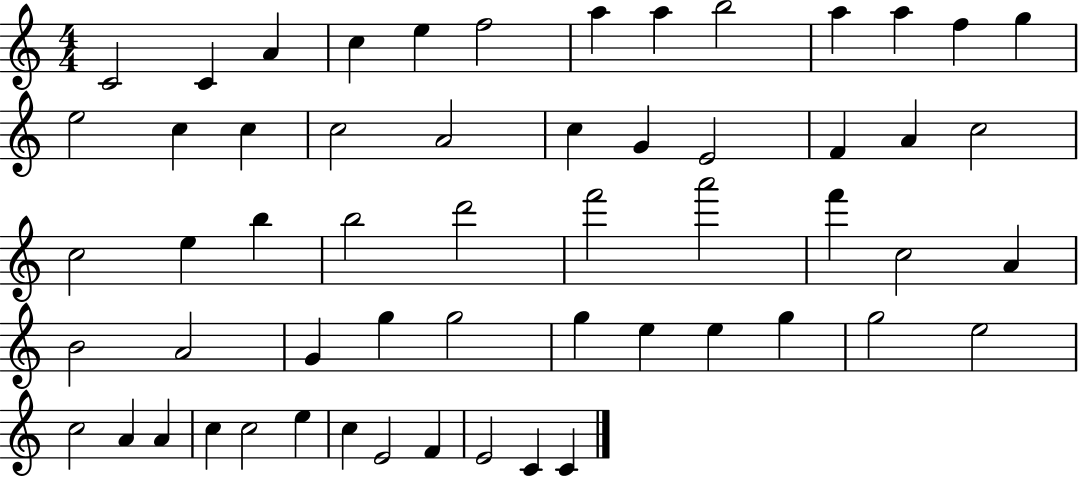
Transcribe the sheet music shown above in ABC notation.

X:1
T:
M:4/4
L:1/8
K:C
C4 C2 A2 | c2 e2 f4 | a2 a2 b4 | a2 a2 f2 g2 |
e4 c2 c2 | c4 A4 | c2 G2 E4 | F2 A2 c4 |
c4 e2 b2 | b4 d'4 | f'4 a'4 | f'2 c4 A2 |
B4 A4 | G2 g2 g4 | g2 e2 e2 g2 | g4 e4 |
c4 A2 A2 | c2 c4 e2 | c2 E4 F2 | E4 C2 C2 |]